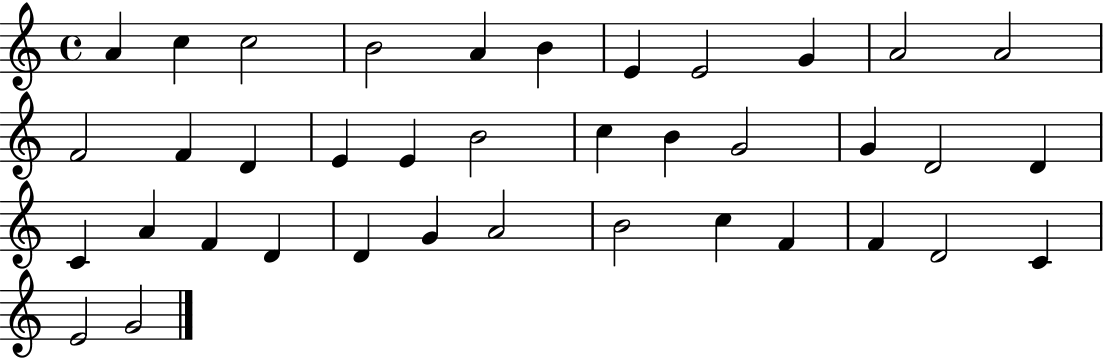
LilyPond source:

{
  \clef treble
  \time 4/4
  \defaultTimeSignature
  \key c \major
  a'4 c''4 c''2 | b'2 a'4 b'4 | e'4 e'2 g'4 | a'2 a'2 | \break f'2 f'4 d'4 | e'4 e'4 b'2 | c''4 b'4 g'2 | g'4 d'2 d'4 | \break c'4 a'4 f'4 d'4 | d'4 g'4 a'2 | b'2 c''4 f'4 | f'4 d'2 c'4 | \break e'2 g'2 | \bar "|."
}